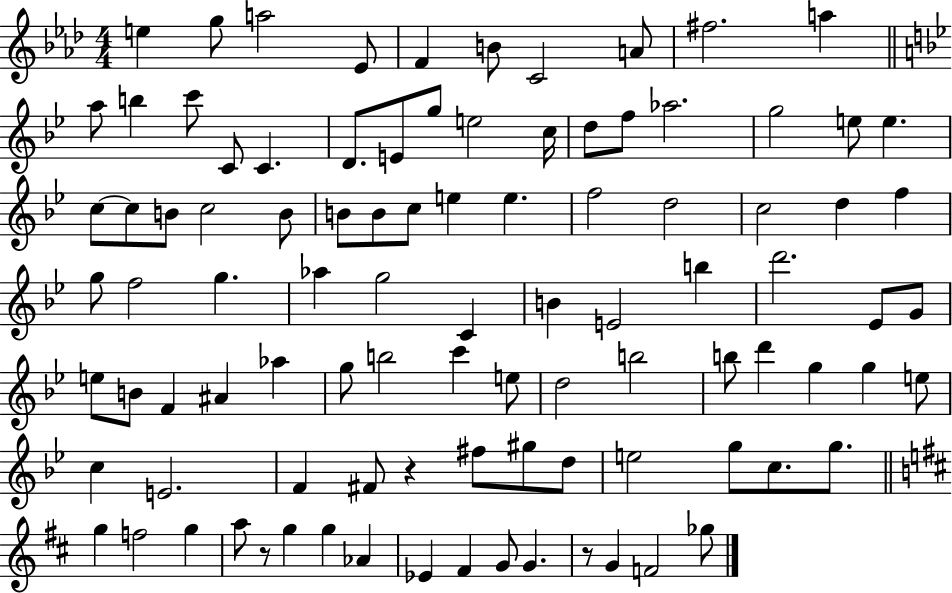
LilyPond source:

{
  \clef treble
  \numericTimeSignature
  \time 4/4
  \key aes \major
  e''4 g''8 a''2 ees'8 | f'4 b'8 c'2 a'8 | fis''2. a''4 | \bar "||" \break \key bes \major a''8 b''4 c'''8 c'8 c'4. | d'8. e'8 g''8 e''2 c''16 | d''8 f''8 aes''2. | g''2 e''8 e''4. | \break c''8~ c''8 b'8 c''2 b'8 | b'8 b'8 c''8 e''4 e''4. | f''2 d''2 | c''2 d''4 f''4 | \break g''8 f''2 g''4. | aes''4 g''2 c'4 | b'4 e'2 b''4 | d'''2. ees'8 g'8 | \break e''8 b'8 f'4 ais'4 aes''4 | g''8 b''2 c'''4 e''8 | d''2 b''2 | b''8 d'''4 g''4 g''4 e''8 | \break c''4 e'2. | f'4 fis'8 r4 fis''8 gis''8 d''8 | e''2 g''8 c''8. g''8. | \bar "||" \break \key d \major g''4 f''2 g''4 | a''8 r8 g''4 g''4 aes'4 | ees'4 fis'4 g'8 g'4. | r8 g'4 f'2 ges''8 | \break \bar "|."
}